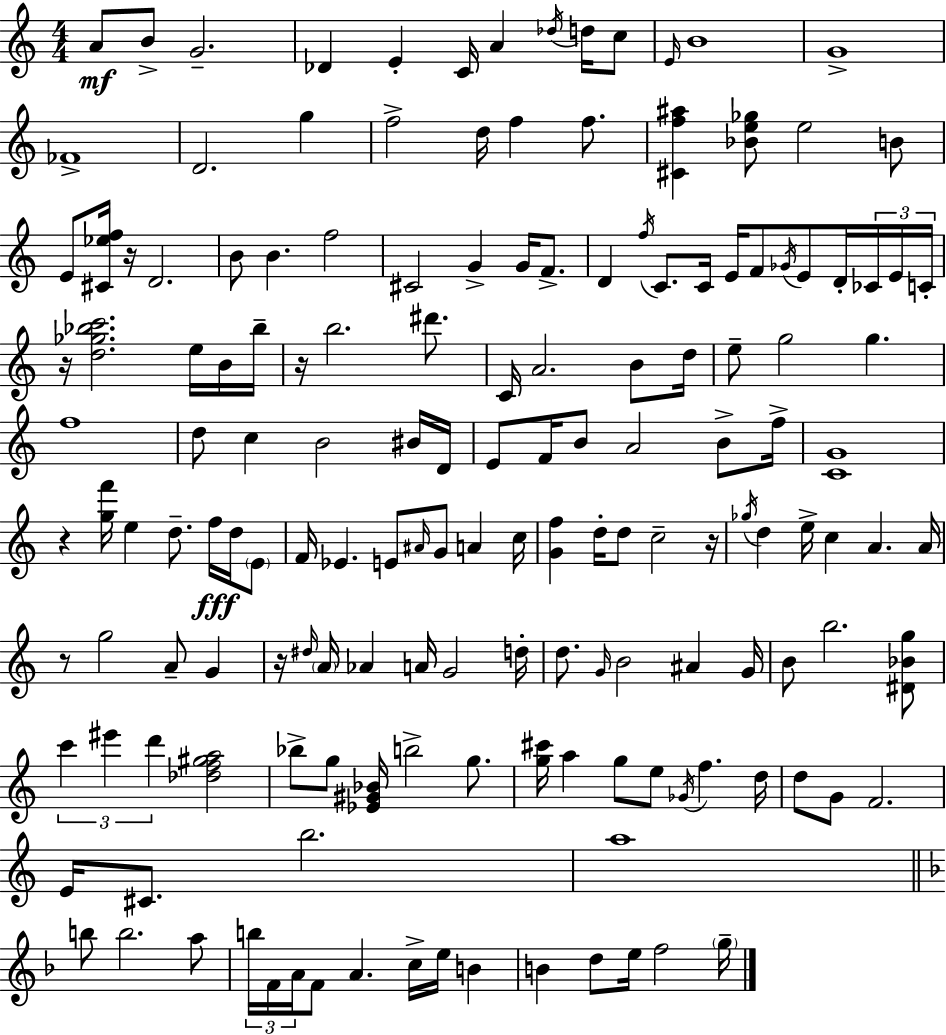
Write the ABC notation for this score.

X:1
T:
M:4/4
L:1/8
K:Am
!mf!A !accent!B !tenuto!G6 | _D2 .E2 C/2 A2 {/_d/2} =d/2 c | {E/2} B8 | !accent!G8 |
!accent!_F8 | D6 g2 | !accent!f4 d/2 f2 f3/2 | [^Cf^a]2 [_Be_g] e4 =B |
E [^C_ef]/2 z/2 D6 | B B3 f4 | ^C4 !accent!G2 G/2 !accent!F3/2 | D2 {/f/2} C3/2 C/2 E/2 F {/_G/2} E .D/2 (3_C/2 E/2 .=C/2 |
z/2 [d_g_bc']6 e/2 =B/2 !tenuto!_b/2 | z/2 b6 ^d'3/2 | C/2 A6 B d/2 | !tenuto!e g4 g3 |
f8 | d c2 B4 ^B/2 D/2 | E F/2 B A4 !accent!B !accent!f/2 | [CG]8 |
z2 [gf']/2 e2 !tenuto!d3/2 !fff!f/2 d/2 E | F/2 _E3 =E {^A/2} G =A2 c/2 | [Gf]2 .d/2 d !tenuto!c4 z/2 | {/_g/2} d2 !accent!e/2 c2 A3 A/2 |
z g4 !tenuto!A G2 | z/2 {^d/2} A/2 _A2 =A/2 G4 .=d/2 | d3/2 {G/2} B4 ^A2 G/2 | B b6 [^D_Bg] |
(3c'2 ^e'2 d'2 [_df^ga]4 | !accent!_b g [_E^G_B]/2 !accent!=b4 =g3/2 | [g^c']/2 a2 g e {/_G/2} f3 d/2 | d G F6 |
E/2 ^C3/2 b6 | a8 ||
K:Dm
=b =b6 a | (3=b/2 F/2 A/2 F A3 !accent!c/2 e/2 =B2 | =B2 d e/2 f4 !tenuto!g/2 |]